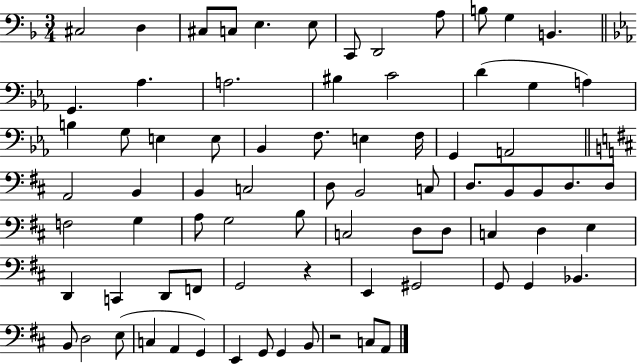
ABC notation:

X:1
T:
M:3/4
L:1/8
K:F clef=bass
^C,4 D,2 | ^C, =C, E,3 E, | C,, D,,4 A, | =B, G,2 =B,,3 ||
K:Cm clef=bass
G,,3 A,3 | =A,6 | ^B,2 C4 | (D2 G,2 =A,2) |
=B,2 G, =E,2 =E, | B,,2 F,3/2 =E,2 F,/2 | G,,2 =A,,4 ||
K:D clef=bass
A,,4 B,,2 | B,,2 =C,4 | D, B,,4 =C, | D,3/2 B,, B,, D,3/2 D, |
=F,4 G,2 | A, G,4 B, | =C,4 D, D, | =C,2 D,2 E,2 |
D,,2 =C,,2 D,, =F,, | G,,4 z2 | E,,2 ^G,,4 | G,, G,,2 _B,,3 |
B,, D,4 (E, | =C,2 A,,2 G,,2) | E,,2 G,, G,,2 B,, | z4 =C, A,, |]